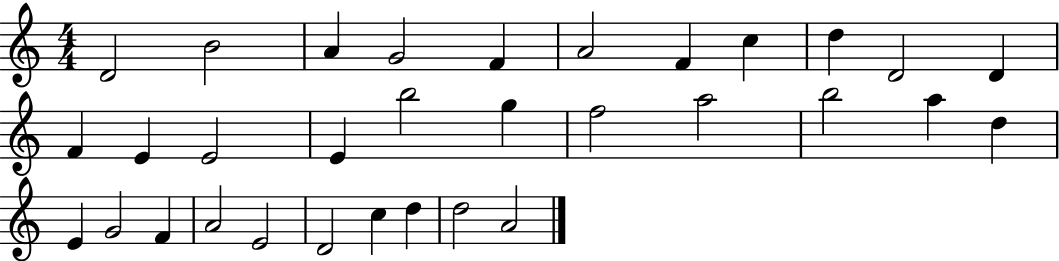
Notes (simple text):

D4/h B4/h A4/q G4/h F4/q A4/h F4/q C5/q D5/q D4/h D4/q F4/q E4/q E4/h E4/q B5/h G5/q F5/h A5/h B5/h A5/q D5/q E4/q G4/h F4/q A4/h E4/h D4/h C5/q D5/q D5/h A4/h